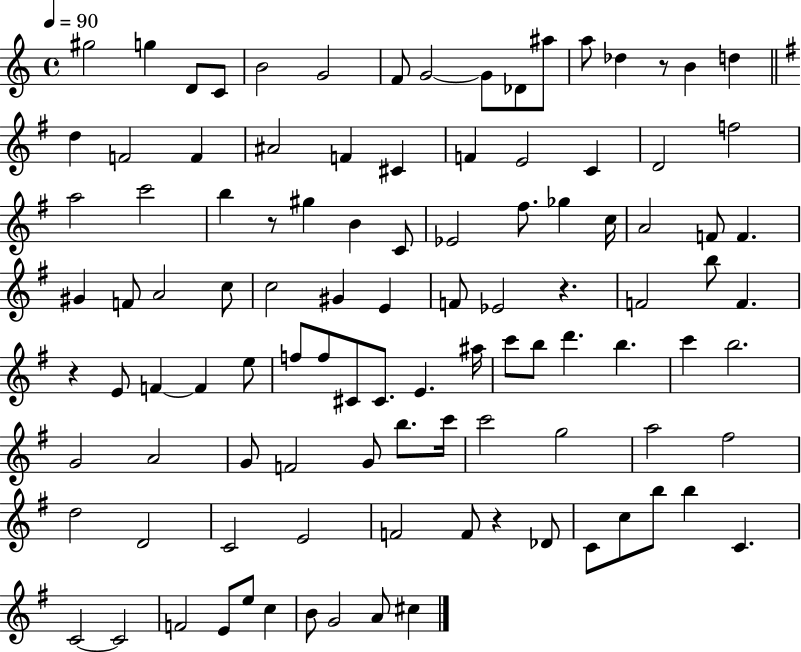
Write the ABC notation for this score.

X:1
T:
M:C
L:1/8
Q:1/4=90
K:C
^g4 =g2 D C | B4 G4 | F G4- G _D ^a | a _d2 z B2 =d2 ||
K:G
d2 =F4 =F2 | ^A4 =F2 ^C2 | =F2 E4 C2 | D4 =f4 |
a4 c'4 | b2 z ^g2 B2 C | _E4 f3/2 _g2 c/2 | A4 =F =F3 |
^G2 =F A4 c | c4 ^G2 E2 | =F _E4 z3 | =F4 b =F3 |
z2 E =F2- =F2 e | =f =f ^C ^C3/2 E3 ^a/2 | c' b d'3 b3 | c'2 b6 |
G4 A4 | G =F4 G b3/2 c'/2 | c'4 g4 | a4 f4 |
d4 D4 | C4 E4 | =F4 =F z2 _D | C c b b2 C3 |
C4- C4 | =F4 E e c2 | B G4 A ^c2 |]